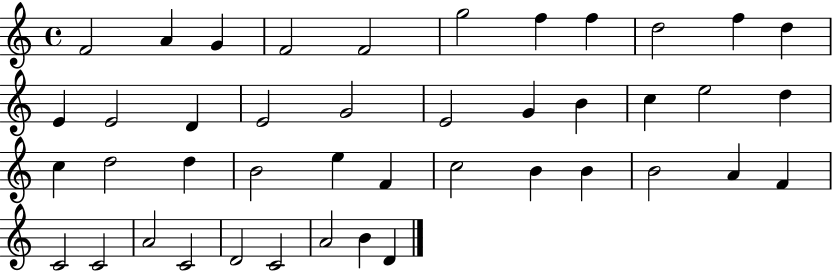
{
  \clef treble
  \time 4/4
  \defaultTimeSignature
  \key c \major
  f'2 a'4 g'4 | f'2 f'2 | g''2 f''4 f''4 | d''2 f''4 d''4 | \break e'4 e'2 d'4 | e'2 g'2 | e'2 g'4 b'4 | c''4 e''2 d''4 | \break c''4 d''2 d''4 | b'2 e''4 f'4 | c''2 b'4 b'4 | b'2 a'4 f'4 | \break c'2 c'2 | a'2 c'2 | d'2 c'2 | a'2 b'4 d'4 | \break \bar "|."
}